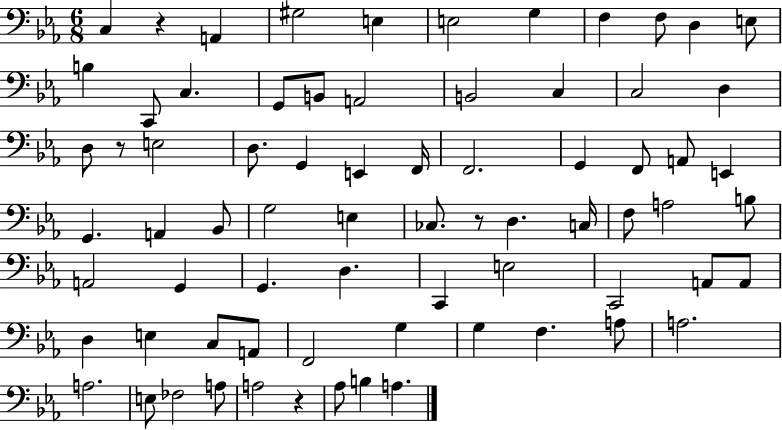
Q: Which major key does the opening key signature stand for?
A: Eb major